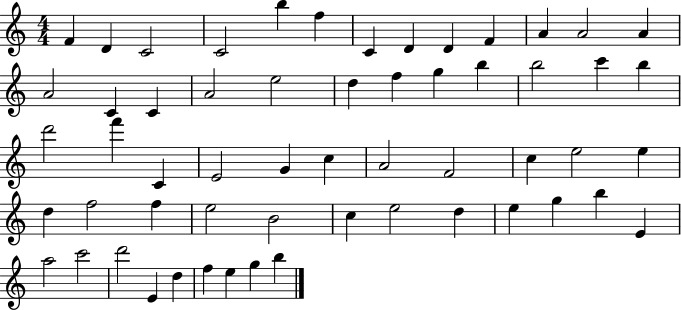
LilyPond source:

{
  \clef treble
  \numericTimeSignature
  \time 4/4
  \key c \major
  f'4 d'4 c'2 | c'2 b''4 f''4 | c'4 d'4 d'4 f'4 | a'4 a'2 a'4 | \break a'2 c'4 c'4 | a'2 e''2 | d''4 f''4 g''4 b''4 | b''2 c'''4 b''4 | \break d'''2 f'''4 c'4 | e'2 g'4 c''4 | a'2 f'2 | c''4 e''2 e''4 | \break d''4 f''2 f''4 | e''2 b'2 | c''4 e''2 d''4 | e''4 g''4 b''4 e'4 | \break a''2 c'''2 | d'''2 e'4 d''4 | f''4 e''4 g''4 b''4 | \bar "|."
}